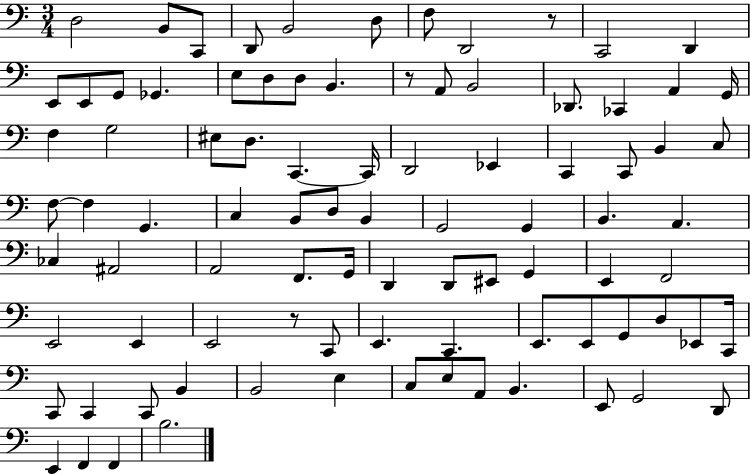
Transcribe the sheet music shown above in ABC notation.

X:1
T:
M:3/4
L:1/8
K:C clef=bass
D,4 B,, C,, | D,, B,,4 D, | F, D,,4 z | C,,4 D,,2 |
E,, E,, G,, _G,,3 | E, D, D, B,,3 | z A,, B,,4 | _D,,3/2 _C,,2 A,,2 G,,/2 |
F,2 G,4 | ^E, D,3/2 C,,3- C,,/2 | D,,4 _E,,2 | C,,2 C,, B,,2 C, |
F,- F,2 G,,3 | C,2 B,, D, B,,2 | G,,4 G,,2 | B,,3 A,,3 |
_C,2 ^A,,4 | A,,4 F,,3/2 G,,/2 | D,,2 D,, ^E,, G,,2 | E,,2 F,,4 |
E,,4 E,,2 | E,,4 z C,, | E,,3 C,,3 | E,,3/2 E,, G,, D, _E,, C,,/2 |
C,, C,,2 C,, B,,2 | B,,4 E,2 | C, E, A,, B,,3 | E,, G,,4 D,, |
E,,2 F,,2 F,,2 | B,6 |]